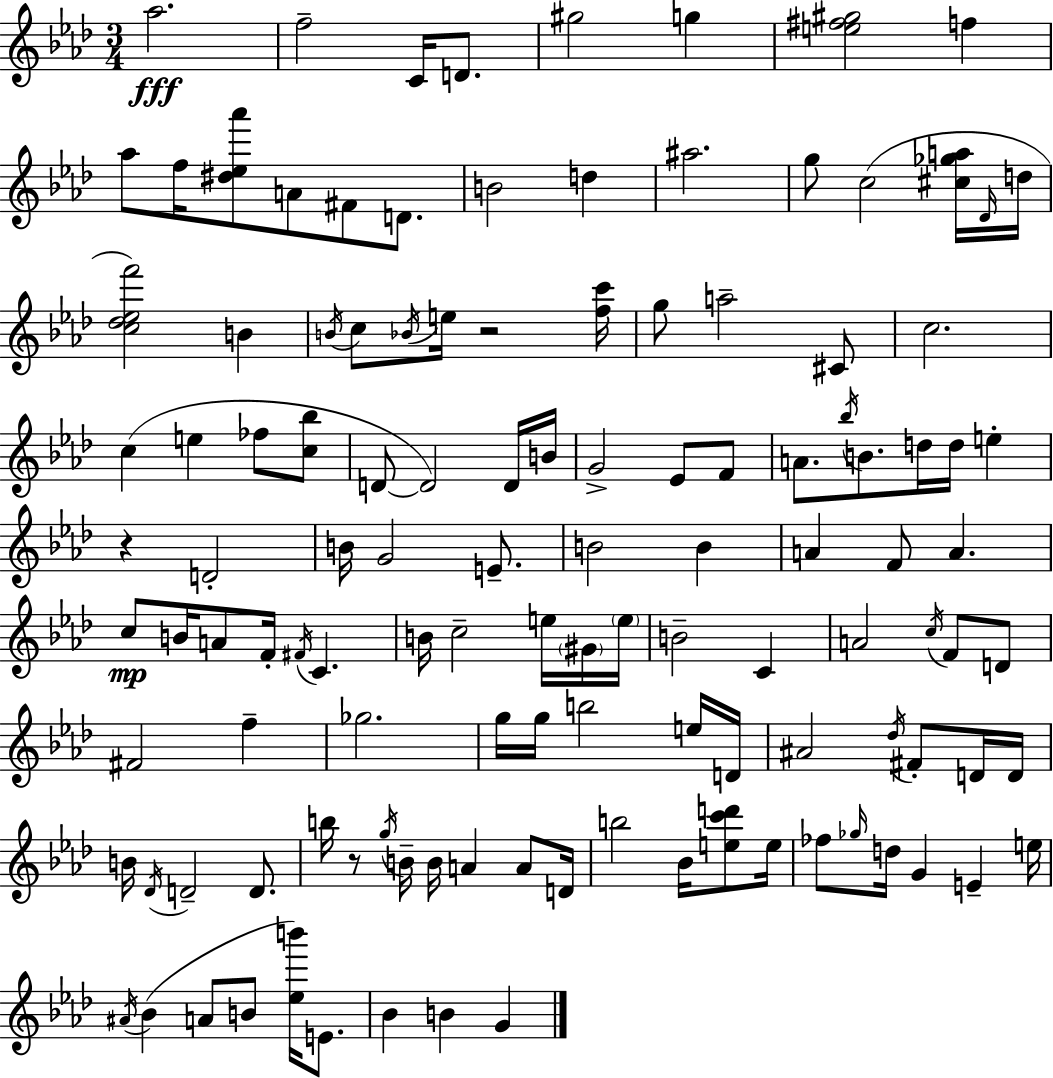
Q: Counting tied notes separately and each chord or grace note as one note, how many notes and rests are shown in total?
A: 122